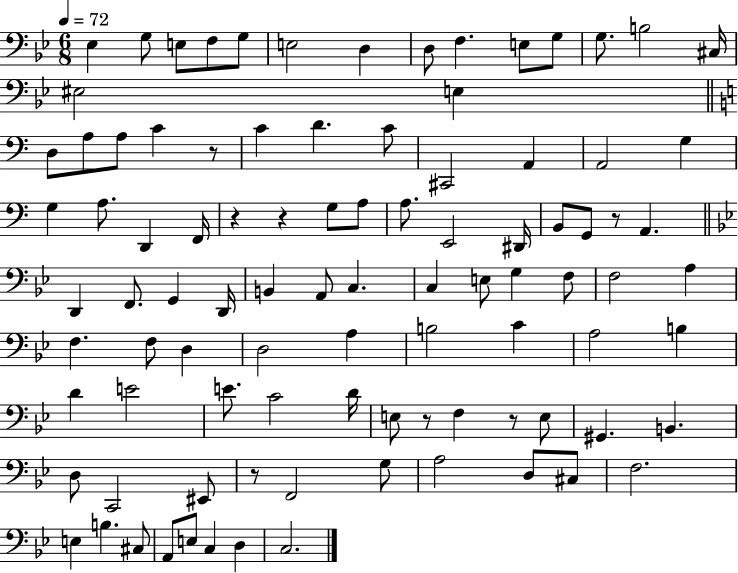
{
  \clef bass
  \numericTimeSignature
  \time 6/8
  \key bes \major
  \tempo 4 = 72
  ees4 g8 e8 f8 g8 | e2 d4 | d8 f4. e8 g8 | g8. b2 cis16 | \break eis2 e4 | \bar "||" \break \key c \major d8 a8 a8 c'4 r8 | c'4 d'4. c'8 | cis,2 a,4 | a,2 g4 | \break g4 a8. d,4 f,16 | r4 r4 g8 a8 | a8. e,2 dis,16 | b,8 g,8 r8 a,4. | \break \bar "||" \break \key bes \major d,4 f,8. g,4 d,16 | b,4 a,8 c4. | c4 e8 g4 f8 | f2 a4 | \break f4. f8 d4 | d2 a4 | b2 c'4 | a2 b4 | \break d'4 e'2 | e'8. c'2 d'16 | e8 r8 f4 r8 e8 | gis,4. b,4. | \break d8 c,2 eis,8 | r8 f,2 g8 | a2 d8 cis8 | f2. | \break e4 b4. cis8 | a,8 e8 c4 d4 | c2. | \bar "|."
}